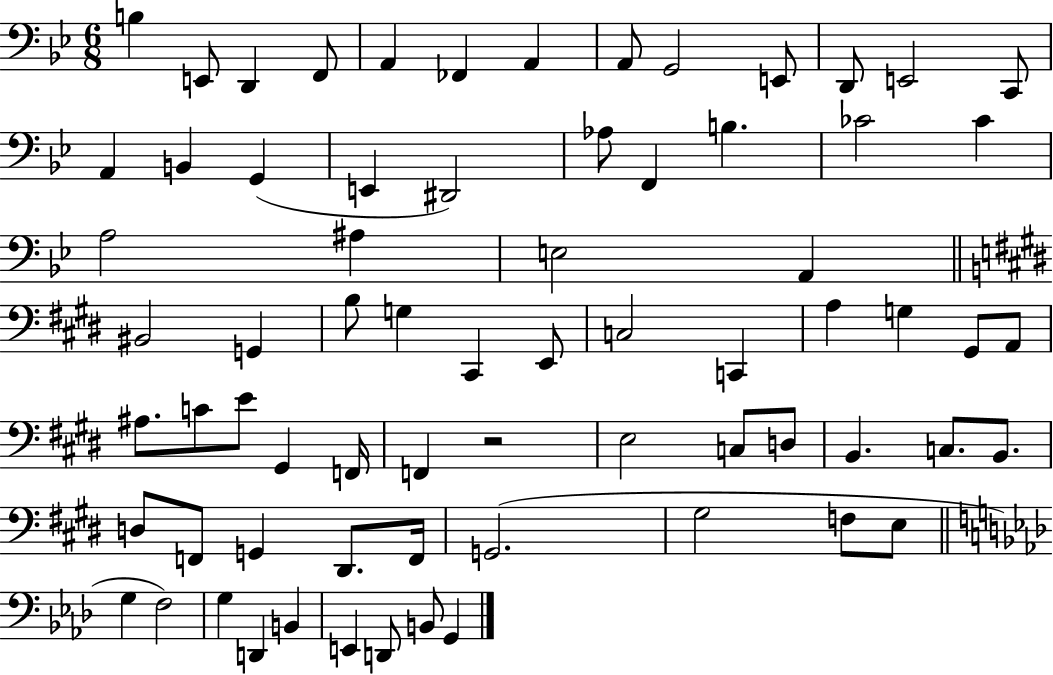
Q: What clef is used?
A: bass